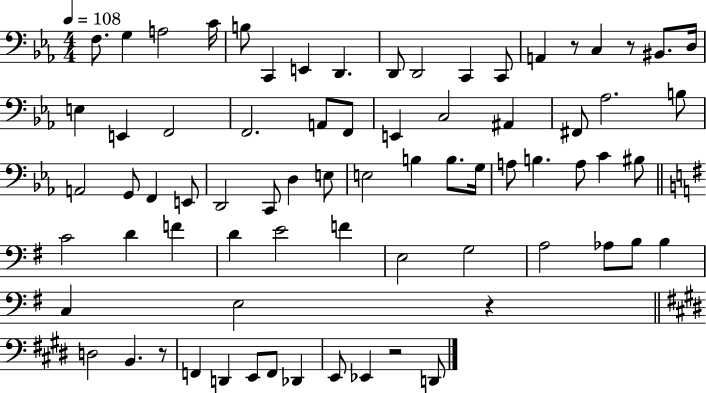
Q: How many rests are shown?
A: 5